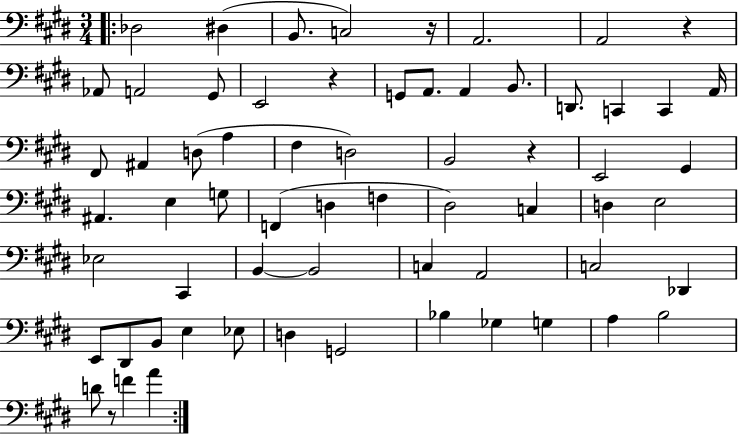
X:1
T:
M:3/4
L:1/8
K:E clef=bass
|: _D,4 (^D,2 | B,,3/2 =C,4) z/2 | A,,6 | A,,4 z2 |
_A,, =A,,4 G,, | E,,4 z2 | =G,, A,,3/2 A,,2 B,,3/2 | =D,,3/2 =C,,2 =C,,2 A,,/2 |
F,, ^A,,2 (=D, =A,2 | F,2 =D,4) | B,,4 z2 | E,,4 G,,2 |
^A,,3 E,2 =G, | (=F,,2 =D,2 =F,2 | D,4) =C,2 | =D,2 E,4 |
_E,4 C,,2 | B,,2- B,,4 | =C,2 A,,4 | =C,4 _D,,2 |
E,, D,, B,, E,2 _E, | =D,2 =G,,4 | _B,2 _G,2 =G,2 | A,2 B,4 |
=D z =F2 A2 :|